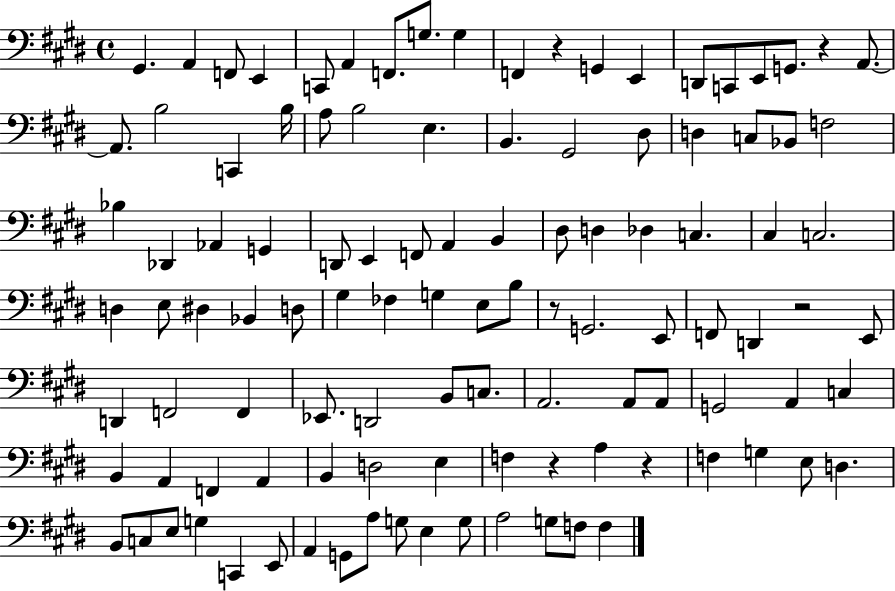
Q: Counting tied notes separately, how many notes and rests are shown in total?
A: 109